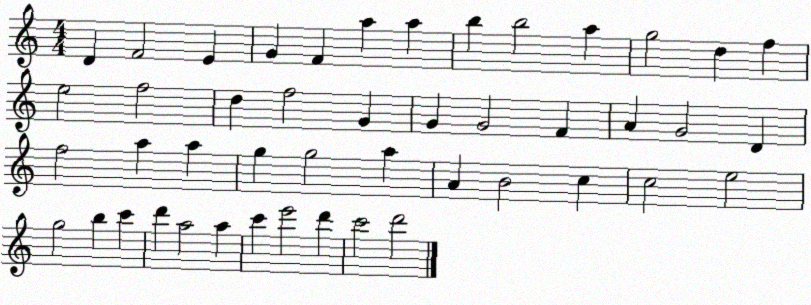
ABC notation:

X:1
T:
M:4/4
L:1/8
K:C
D2 F4 E2 | G2 F2 a2 a2 | b2 b4 a2 | g4 d2 f2 |
e4 f4 | d2 f4 G2 | G2 G4 F2 | A2 G4 D2 |
f4 a2 a2 | g2 g4 a2 | A2 B4 c2 | c4 e4 |
g4 b2 c'2 | d'2 a4 a2 | c'2 e'4 d'2 | c'4 d'4 |]